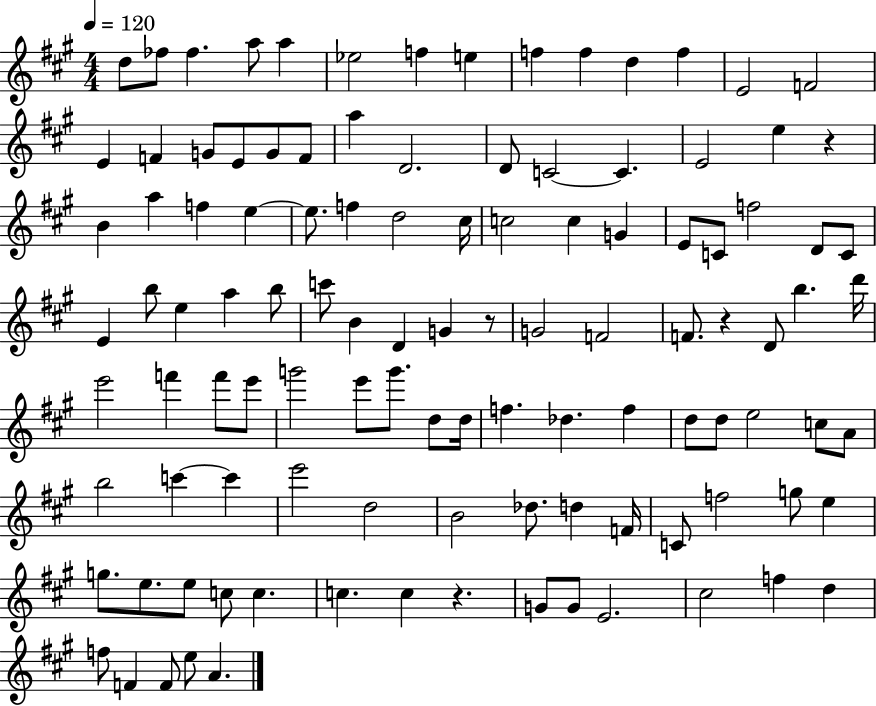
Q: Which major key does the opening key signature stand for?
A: A major